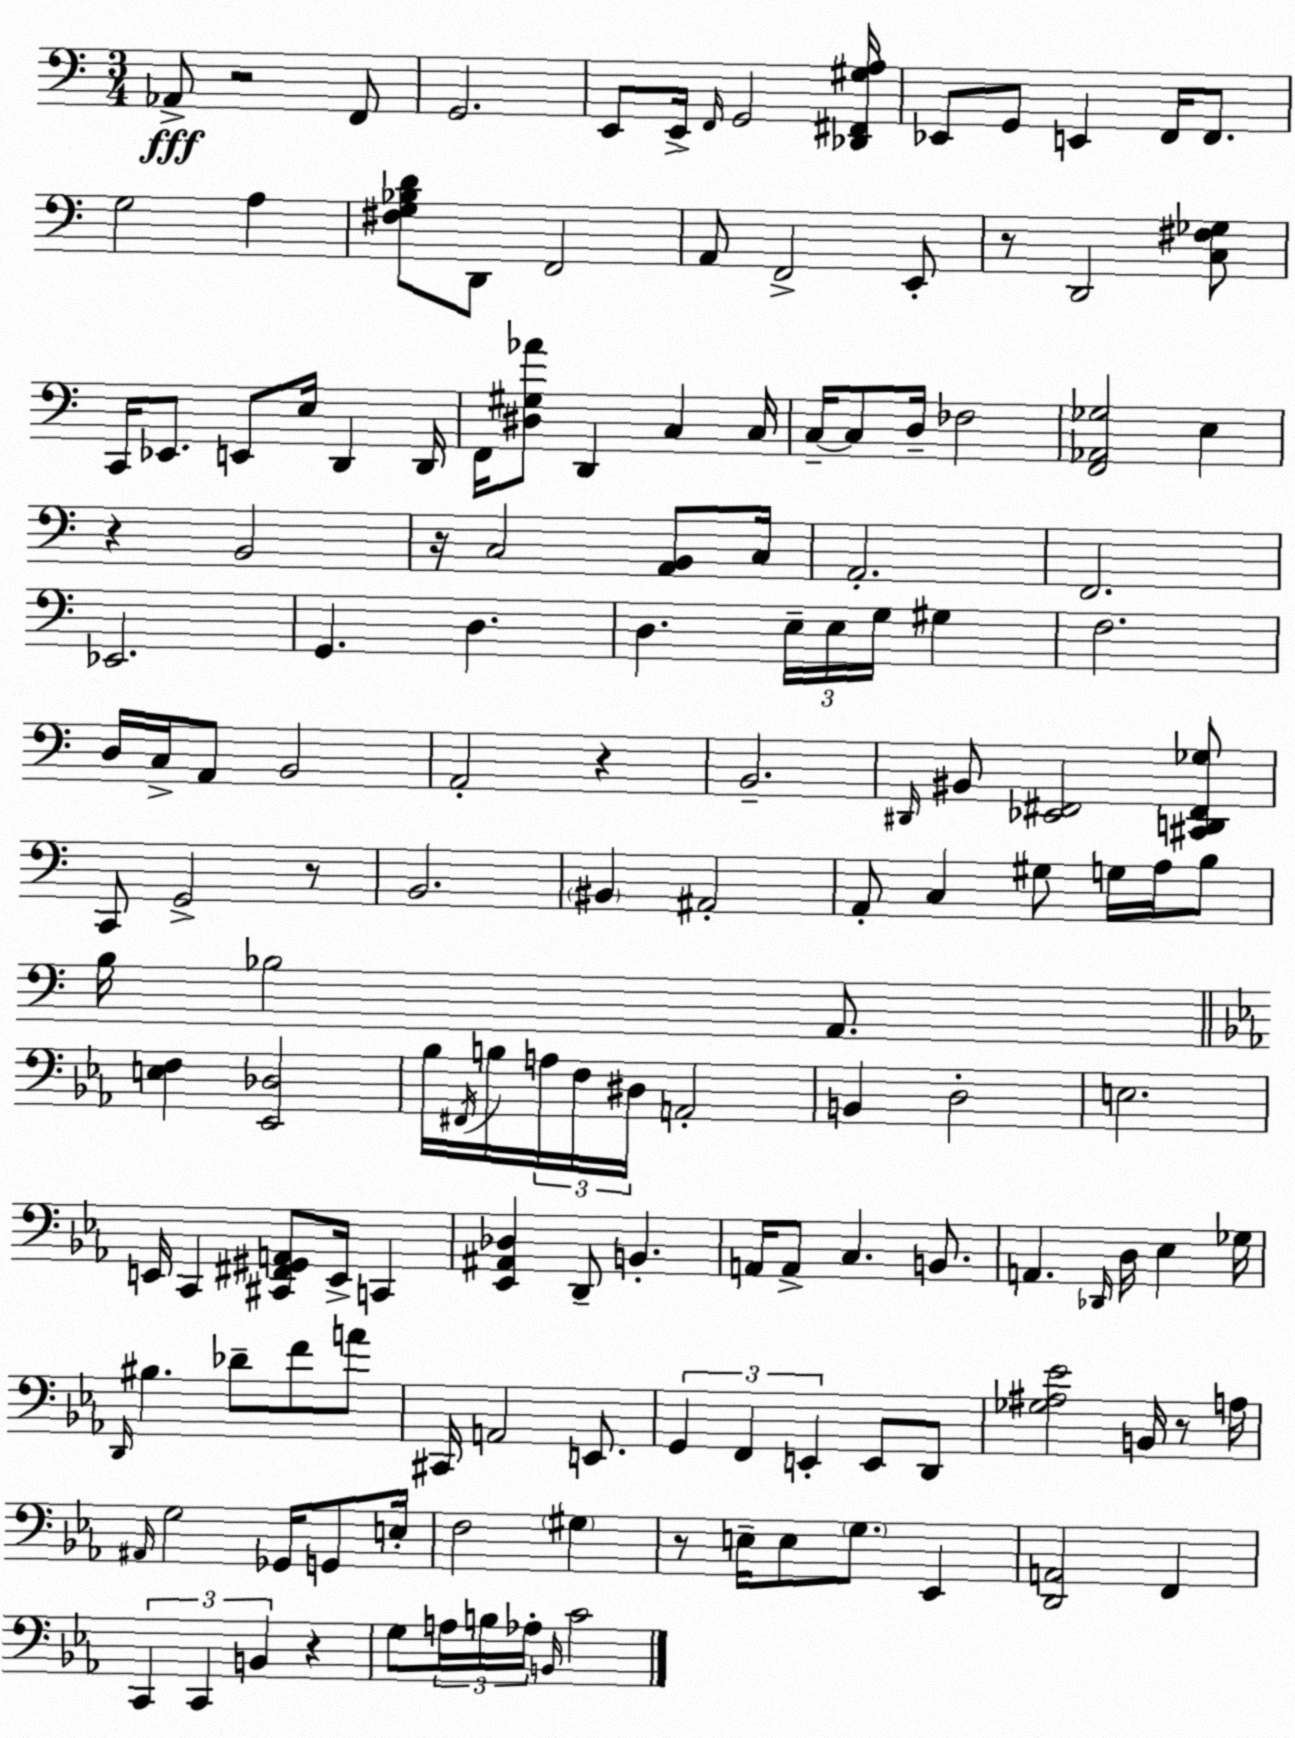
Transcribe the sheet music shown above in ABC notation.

X:1
T:
M:3/4
L:1/8
K:Am clef=bass
!fff!!accent!_A,, z4 F,, | G,,6 | E,, !accent!E,,/2 {F,,/2} G,,4 [_D,,^F,,^G,A,]/2 | _E,, G,, =E,,2 F,,/2 F,,3/2 |
G,4 A,2 | [^F,G,_B,D] D,, =F,,4 | A,, !accent!F,,4 .E,, | z D,,4 [C,^F,_G,] |
C,,/2 _E,,3/2 =E,, =E,/2 D,,2 D,,/2 | F,,/2 [^D,^G,_A] =D,,2 C,2 C,/2 | !tenuto!C,/2- C, !tenuto!D,/2 _F,4 | [F,,_A,,_G,]4 E,2 |
z2 B,,4 | z/2 C,4 [A,,B,,] C,/2 | .A,,6 | F,,6 |
_E,,6 | G,,3 D,3 | D,3 (3!tenuto!E,/2 E,/2 G,/2 ^G,2 | F,6 |
D,/2 !accent!C,/2 A,, B,,4 | .A,,4 z2 | !tenuto!B,,6 | {^D,,/2} ^B,, [_E,,^F,,]4 [^C,,=D,,^F,,_G,] |
C,, !accent!G,,4 z | B,,6 | ^B,,2 .^A,,4 | .A,, C,2 ^G, =G,/2 A,/2 B, |
B,/2 _B,4 A,,3/2 ||
K:Eb clef=bass
[=E,F,]2 [_E,,_D,]4 | B,/2 {/^F,,/2} =B,/2 (3=A,/2 =F,/2 ^D,/2 .=A,,4 | =B,,2 .D,4 | =E,6 |
=E,,/2 C,,2 [^C,,^F,,^G,,=A,,] !accent!=E,,/2 =C,,2 | [E,,^A,,_D,]2 !tenuto!=D,, .=B,,3 | =A,,/2 !accent!=A,, C,3 =B,,3/2 | =A,,3 {_D,,/2} =D,/2 E,2 _G,/2 |
{D,,/2} ^B,3 !tenuto!_D F =A | ^C,,/2 =A,,4 =E,,3/2 | (3G,,2 F,,2 .=E,,2 =E,, D,, | [_G,^A,E]4 =B,,/2 z =A,/2 |
{^A,,/2} G,4 _G,,/2 =G,, .=E,/2 | F,4 ^G,2 | z !tenuto!=E,/2 =E, G,3/2 _E,,2 | [D,,=A,,]4 F,,2 |
(3C,,2 C,,2 =B,,2 z2 | G, (3=A,/2 =B,/2 ._A,/2 {=B,,/2} C4 |]